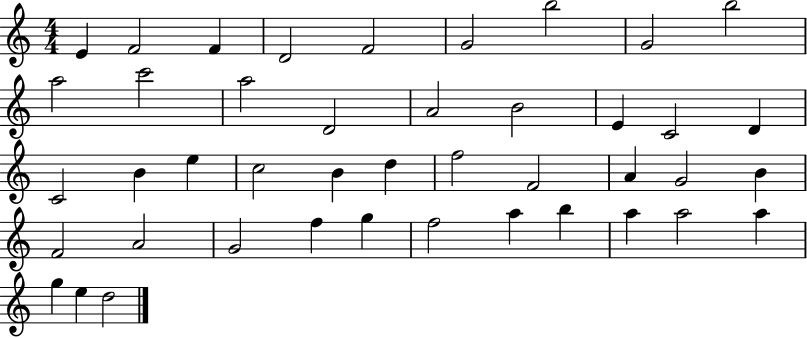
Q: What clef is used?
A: treble